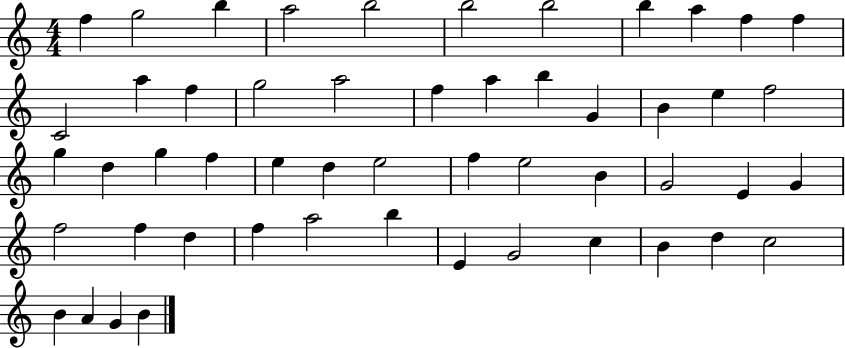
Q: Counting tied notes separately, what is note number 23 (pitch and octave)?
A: F5